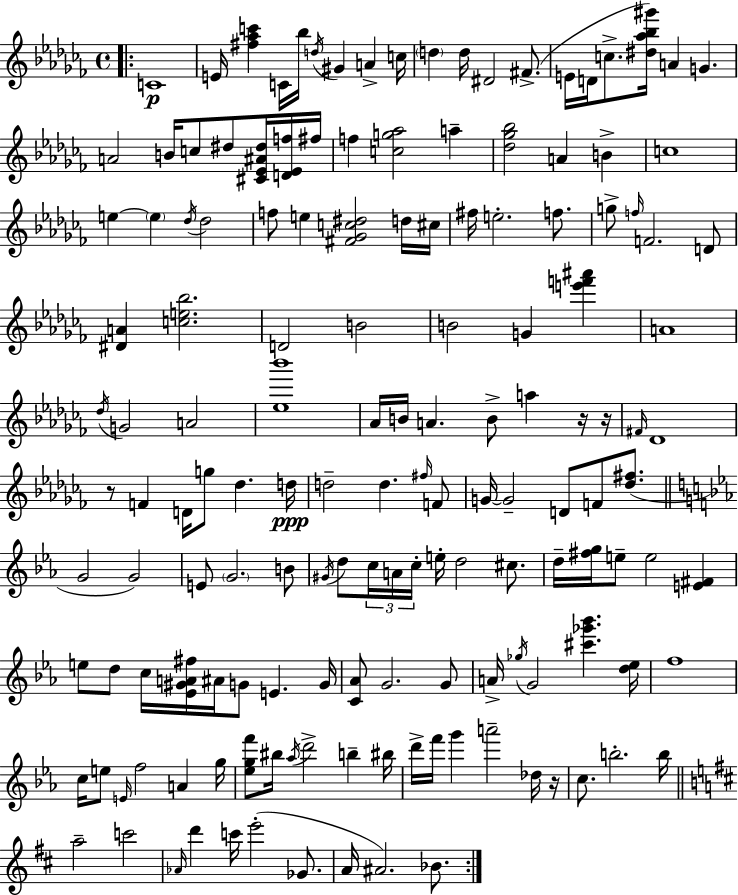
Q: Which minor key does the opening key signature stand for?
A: Ab minor